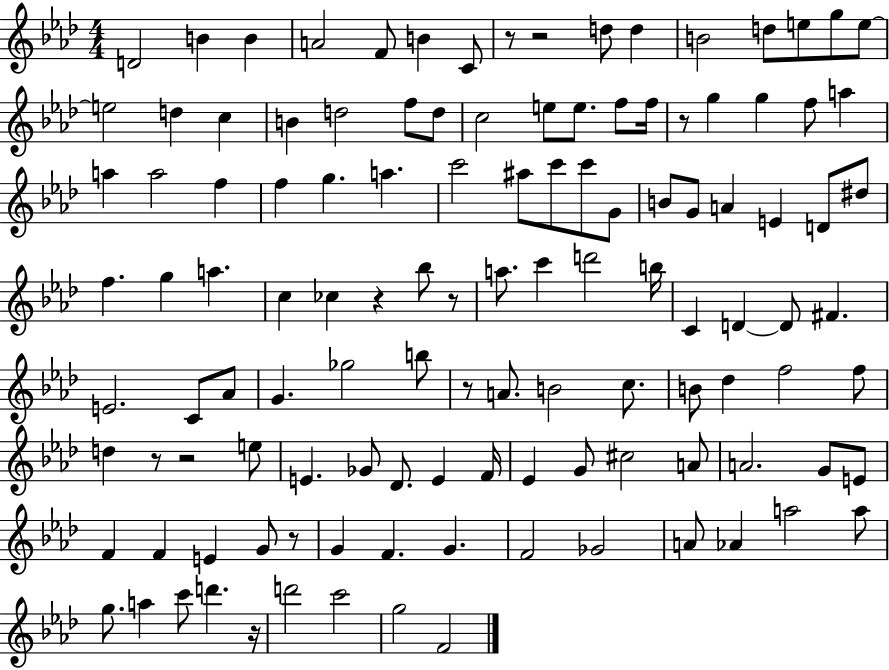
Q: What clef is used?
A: treble